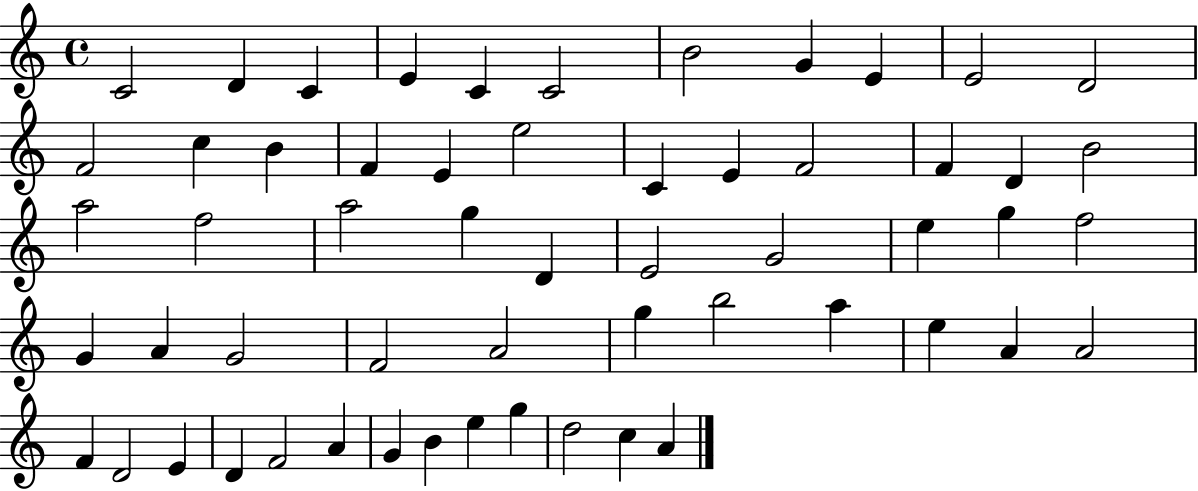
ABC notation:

X:1
T:
M:C
L:1/8
K:C
C4 D2 C2 | E2 C2 C4 | B4 G2 E2 | E4 D4 |
F4 c2 B2 | F2 E2 e4 | C2 E2 F4 | F2 D2 B4 |
a4 f4 | a4 g2 D2 | E4 G4 | e2 g2 f4 |
G2 A2 G4 | F4 A4 | g2 b4 a2 | e2 A2 A4 |
F2 D4 E2 | D2 F4 A2 | G2 B2 e2 g2 | d4 c2 A2 |]